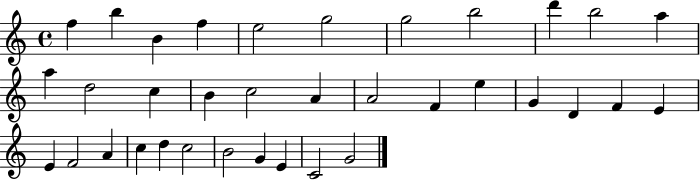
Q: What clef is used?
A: treble